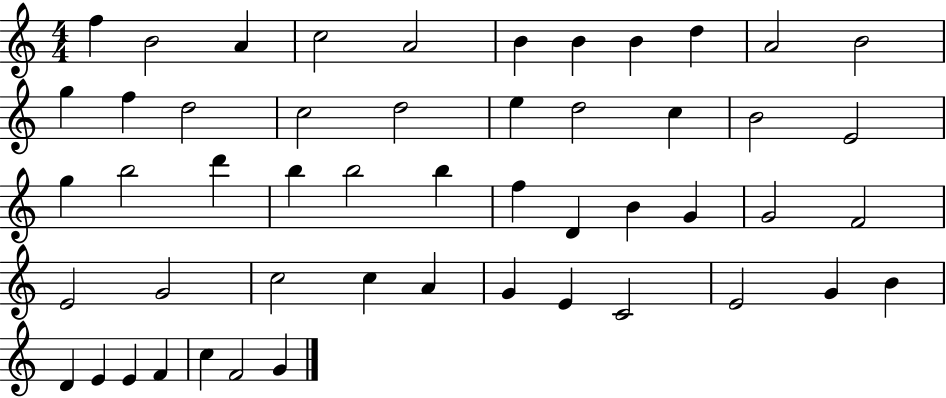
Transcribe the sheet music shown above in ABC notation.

X:1
T:
M:4/4
L:1/8
K:C
f2 B4 A2 | c4 A4 | B2 B2 B2 d2 | A4 B4 |
g2 f2 d4 | c4 d4 | e2 d4 c2 | B4 E4 |
g2 b4 d'2 | b2 b4 b2 | f2 D2 B2 G2 | G4 F4 |
E4 G4 | c4 c2 A2 | G2 E2 C4 | E4 G2 B2 |
D2 E2 E2 F2 | c2 F4 G2 |]